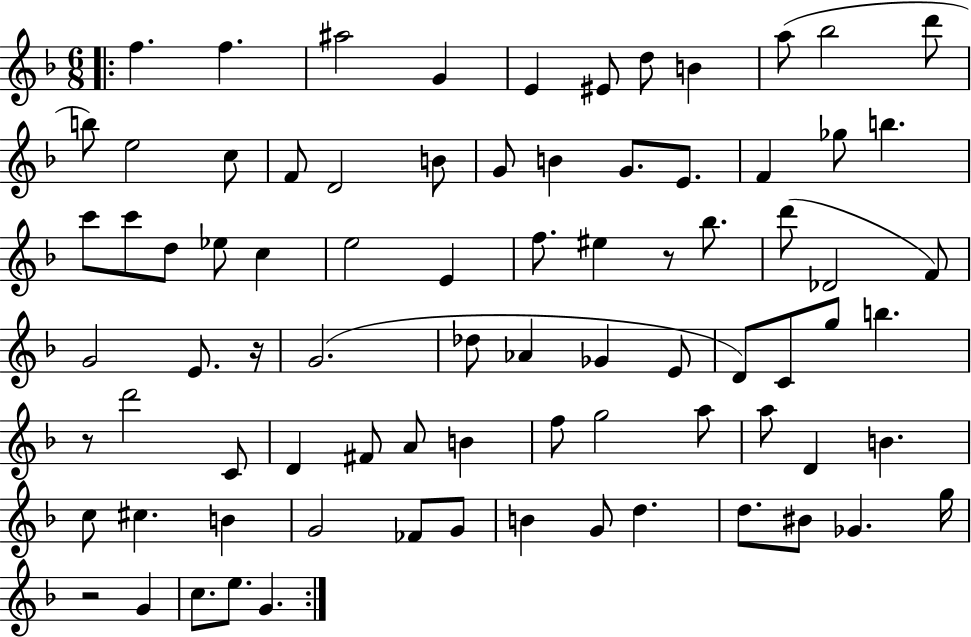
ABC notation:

X:1
T:
M:6/8
L:1/8
K:F
|: f3 f3 | ^a4 G2 | E2 ^E d =B2 | (a b4 d' |
=b) e4 c | F D4 =B | G =B2 G3/2 E3/2 | F2 _g =b3 |
c' c' d _e c2 | e4 E2 | f3/2 ^e2 z b3/2 | (d' _D4 F) |
G4 E3/2 z/2 | (G6 | _d _A2 _G2 E | D) C g =b3 |
z d'4 C | D2 ^F A =B2 | f g4 a | a D2 =B3 |
c ^c3 =B2 | G4 _F G | =B2 G d3 | d3/2 ^B _G3 =g/2 |
z4 G2 | c3/2 e3/2 G3 :|